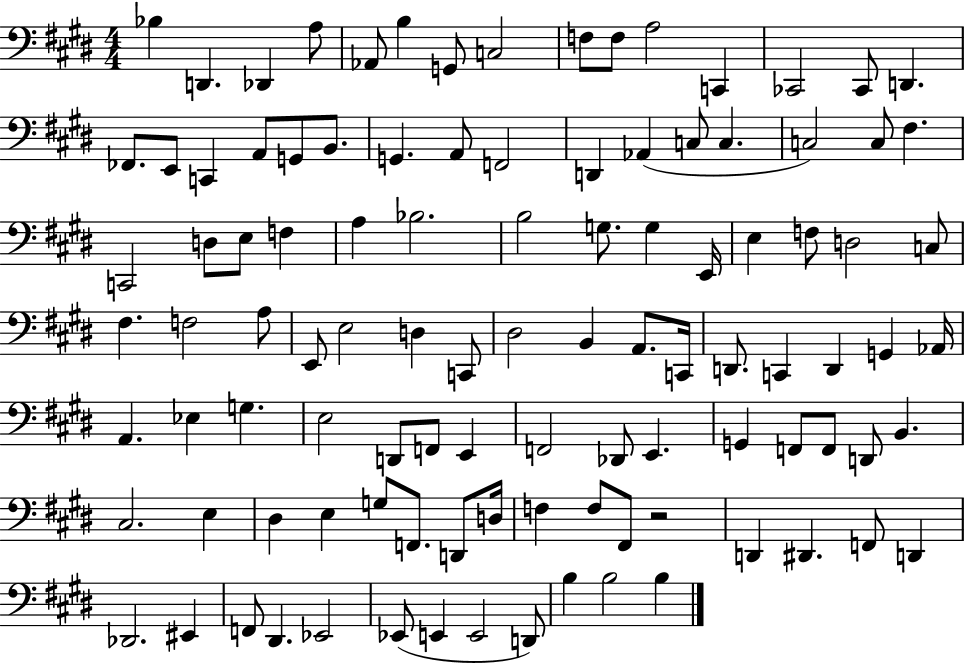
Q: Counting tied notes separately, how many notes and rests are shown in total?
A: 104